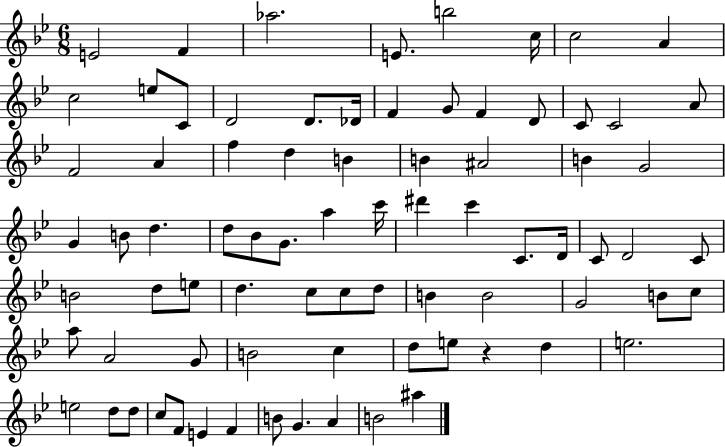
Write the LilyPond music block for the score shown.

{
  \clef treble
  \numericTimeSignature
  \time 6/8
  \key bes \major
  e'2 f'4 | aes''2. | e'8. b''2 c''16 | c''2 a'4 | \break c''2 e''8 c'8 | d'2 d'8. des'16 | f'4 g'8 f'4 d'8 | c'8 c'2 a'8 | \break f'2 a'4 | f''4 d''4 b'4 | b'4 ais'2 | b'4 g'2 | \break g'4 b'8 d''4. | d''8 bes'8 g'8. a''4 c'''16 | dis'''4 c'''4 c'8. d'16 | c'8 d'2 c'8 | \break b'2 d''8 e''8 | d''4. c''8 c''8 d''8 | b'4 b'2 | g'2 b'8 c''8 | \break a''8 a'2 g'8 | b'2 c''4 | d''8 e''8 r4 d''4 | e''2. | \break e''2 d''8 d''8 | c''8 f'8 e'4 f'4 | b'8 g'4. a'4 | b'2 ais''4 | \break \bar "|."
}